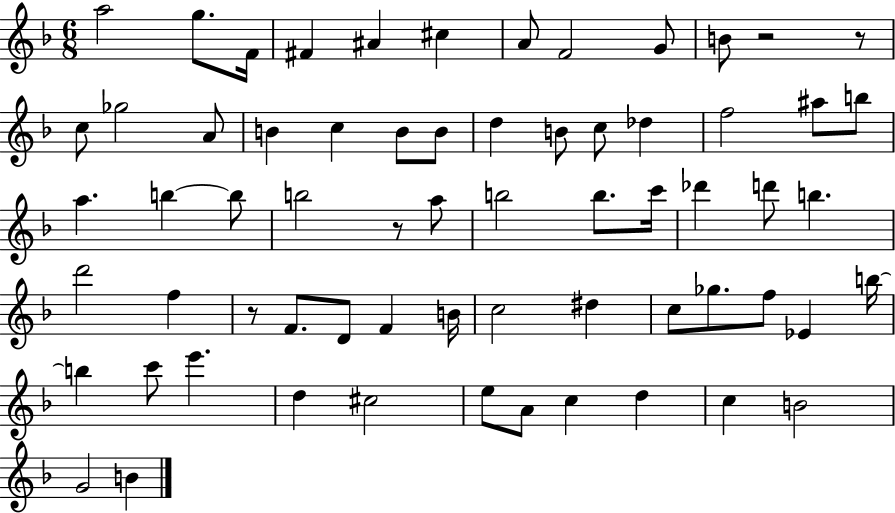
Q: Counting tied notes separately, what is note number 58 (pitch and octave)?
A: C5